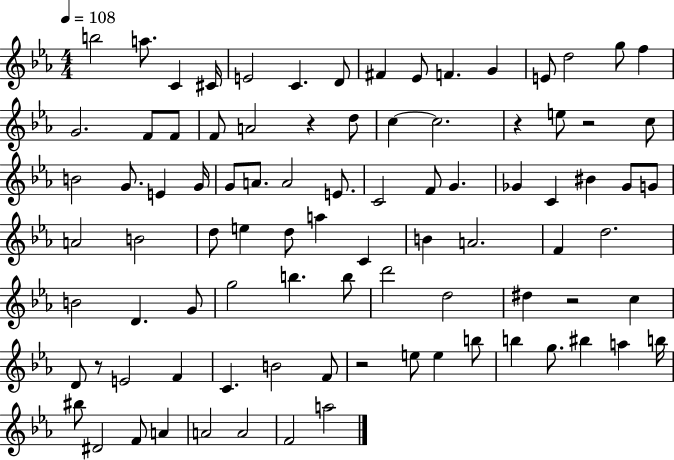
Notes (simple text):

B5/h A5/e. C4/q C#4/s E4/h C4/q. D4/e F#4/q Eb4/e F4/q. G4/q E4/e D5/h G5/e F5/q G4/h. F4/e F4/e F4/e A4/h R/q D5/e C5/q C5/h. R/q E5/e R/h C5/e B4/h G4/e. E4/q G4/s G4/e A4/e. A4/h E4/e. C4/h F4/e G4/q. Gb4/q C4/q B#4/q Gb4/e G4/e A4/h B4/h D5/e E5/q D5/e A5/q C4/q B4/q A4/h. F4/q D5/h. B4/h D4/q. G4/e G5/h B5/q. B5/e D6/h D5/h D#5/q R/h C5/q D4/e R/e E4/h F4/q C4/q. B4/h F4/e R/h E5/e E5/q B5/e B5/q G5/e. B#5/q A5/q B5/s B#5/e D#4/h F4/e A4/q A4/h A4/h F4/h A5/h